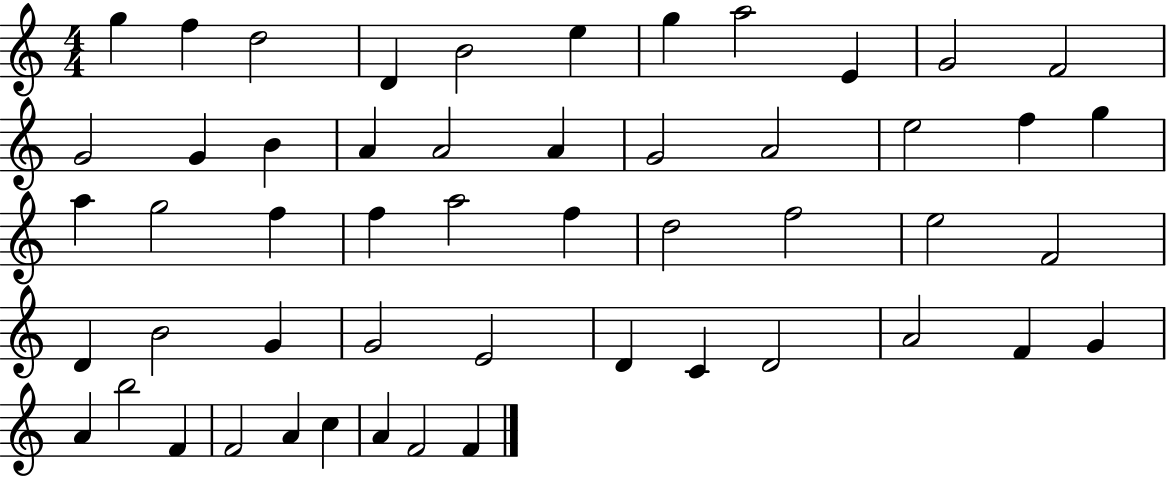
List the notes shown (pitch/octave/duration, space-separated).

G5/q F5/q D5/h D4/q B4/h E5/q G5/q A5/h E4/q G4/h F4/h G4/h G4/q B4/q A4/q A4/h A4/q G4/h A4/h E5/h F5/q G5/q A5/q G5/h F5/q F5/q A5/h F5/q D5/h F5/h E5/h F4/h D4/q B4/h G4/q G4/h E4/h D4/q C4/q D4/h A4/h F4/q G4/q A4/q B5/h F4/q F4/h A4/q C5/q A4/q F4/h F4/q